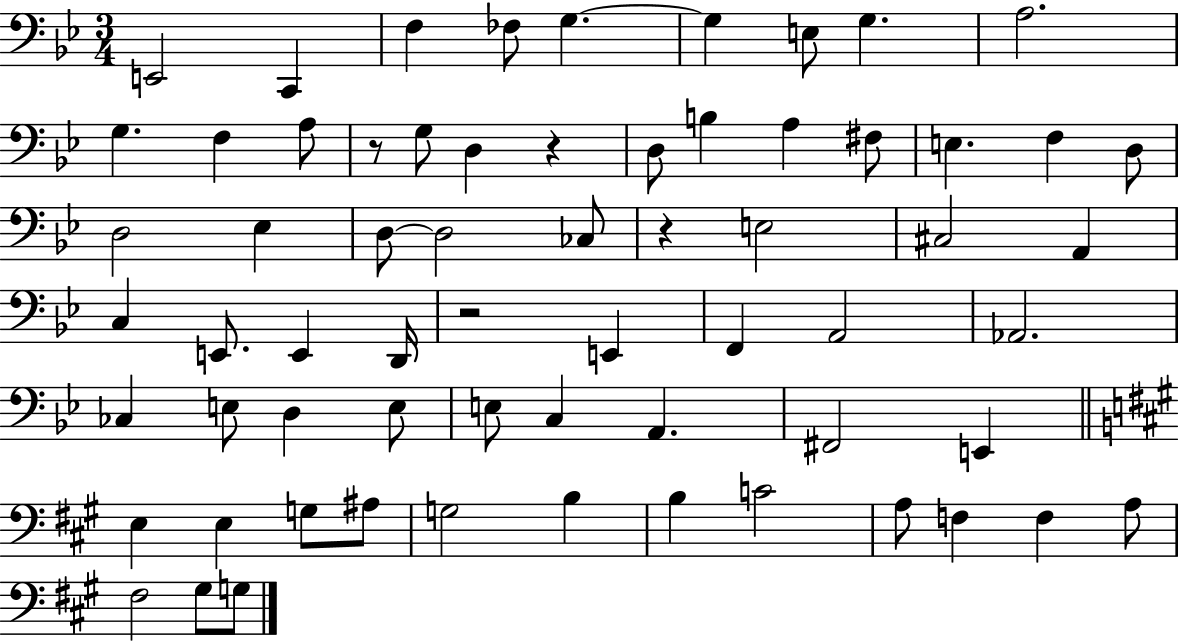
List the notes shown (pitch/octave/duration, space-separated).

E2/h C2/q F3/q Fb3/e G3/q. G3/q E3/e G3/q. A3/h. G3/q. F3/q A3/e R/e G3/e D3/q R/q D3/e B3/q A3/q F#3/e E3/q. F3/q D3/e D3/h Eb3/q D3/e D3/h Cb3/e R/q E3/h C#3/h A2/q C3/q E2/e. E2/q D2/s R/h E2/q F2/q A2/h Ab2/h. Cb3/q E3/e D3/q E3/e E3/e C3/q A2/q. F#2/h E2/q E3/q E3/q G3/e A#3/e G3/h B3/q B3/q C4/h A3/e F3/q F3/q A3/e F#3/h G#3/e G3/e